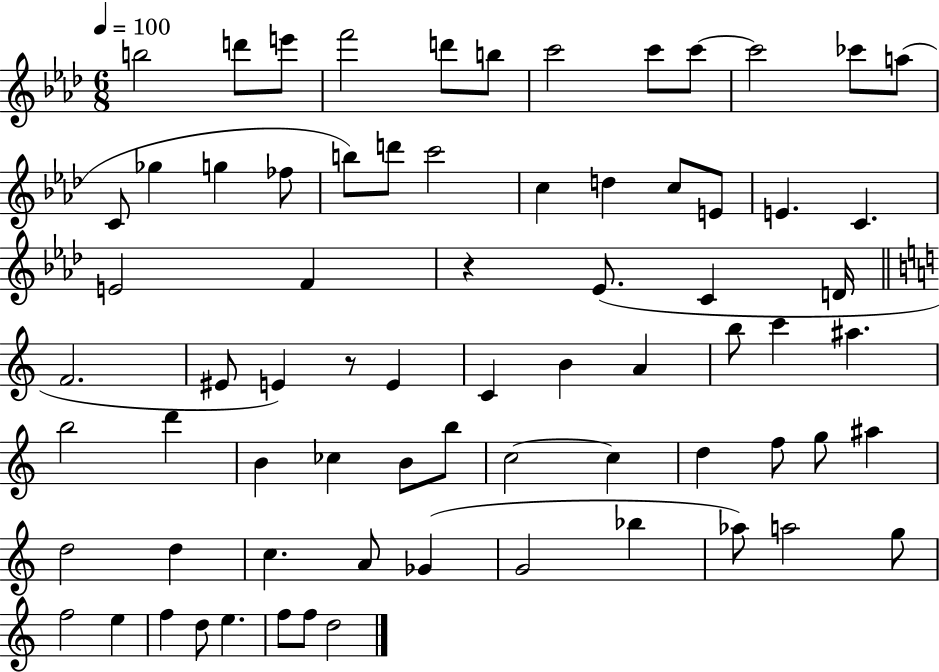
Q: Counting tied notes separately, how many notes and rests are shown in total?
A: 72